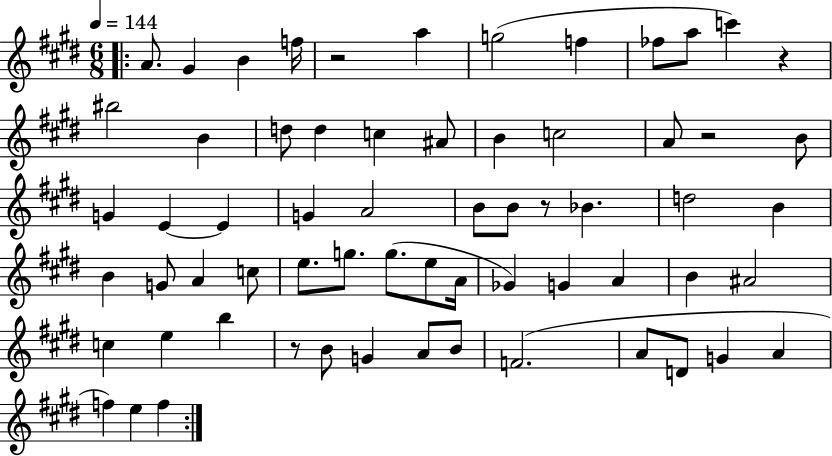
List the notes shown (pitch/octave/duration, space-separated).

A4/e. G#4/q B4/q F5/s R/h A5/q G5/h F5/q Fb5/e A5/e C6/q R/q B#5/h B4/q D5/e D5/q C5/q A#4/e B4/q C5/h A4/e R/h B4/e G4/q E4/q E4/q G4/q A4/h B4/e B4/e R/e Bb4/q. D5/h B4/q B4/q G4/e A4/q C5/e E5/e. G5/e. G5/e. E5/e A4/s Gb4/q G4/q A4/q B4/q A#4/h C5/q E5/q B5/q R/e B4/e G4/q A4/e B4/e F4/h. A4/e D4/e G4/q A4/q F5/q E5/q F5/q